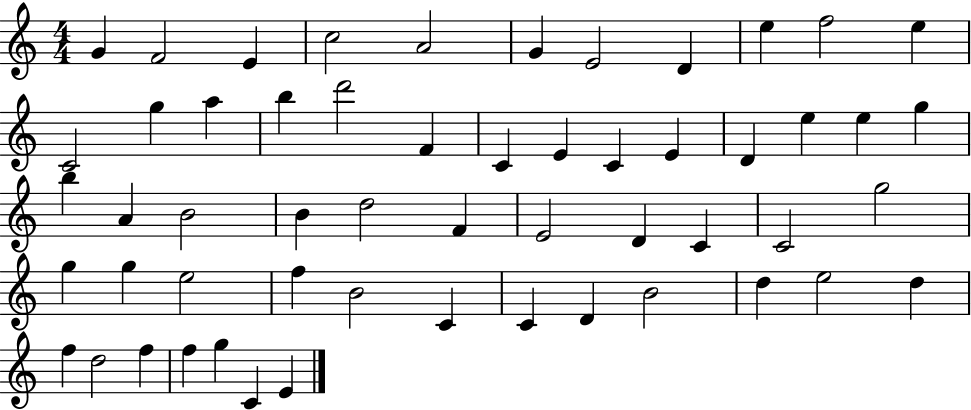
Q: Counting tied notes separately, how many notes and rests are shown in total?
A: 55